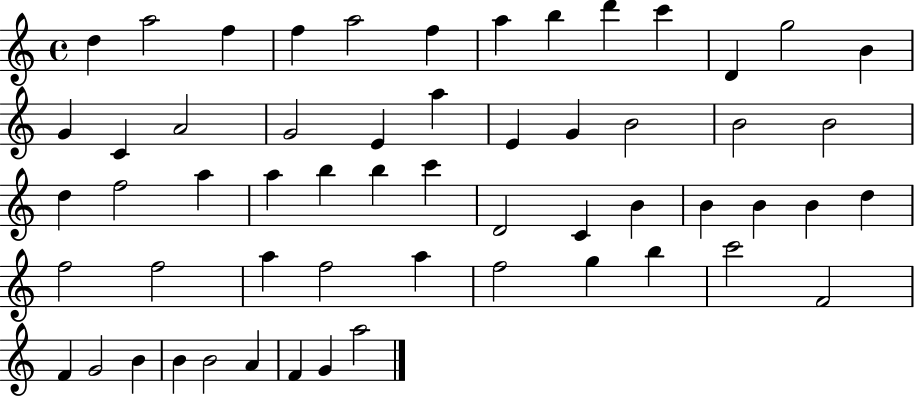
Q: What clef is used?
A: treble